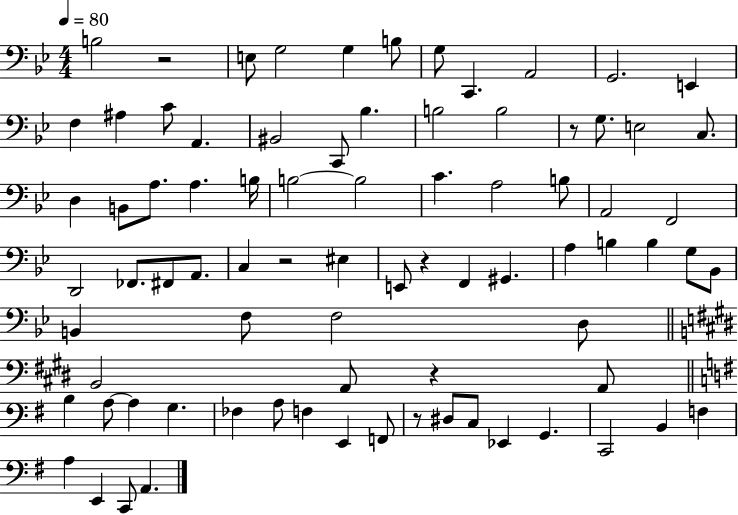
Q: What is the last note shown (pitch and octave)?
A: A2